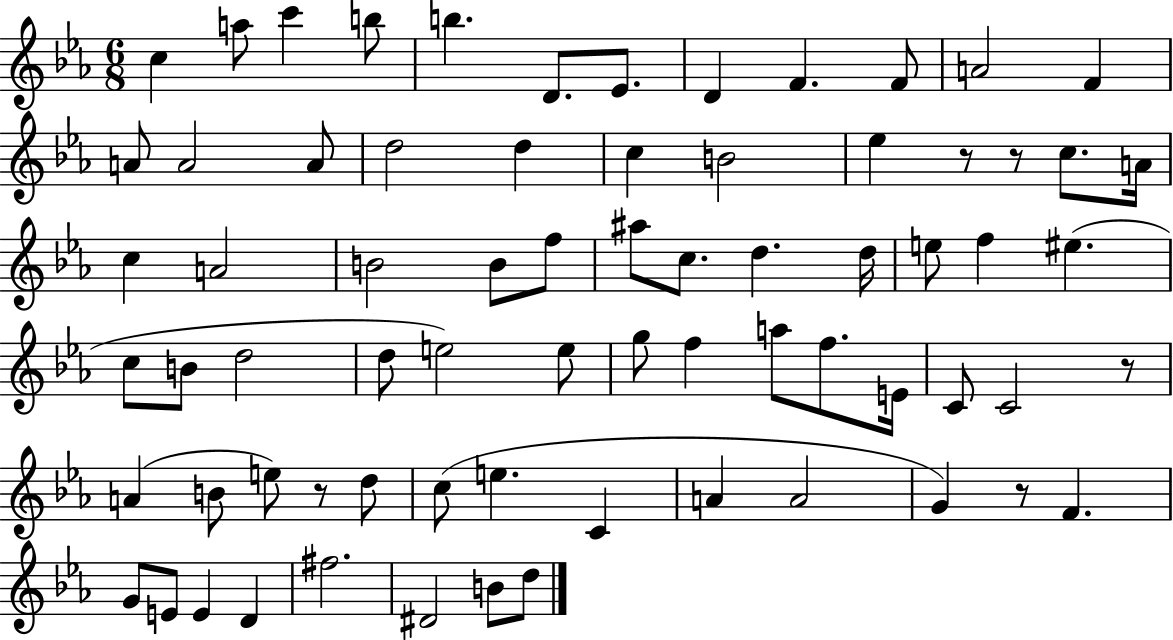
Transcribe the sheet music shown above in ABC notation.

X:1
T:
M:6/8
L:1/8
K:Eb
c2 =a c'2 =b | =b3 D3/2 E3/2 | D2 F3 F | =A4 F2 |
=A =A4 =A | d4 d2 | c2 =B4 | e2 z z c3/2 =A/2 |
c2 =A4 | =B4 =B f | ^a c3/2 d3 d/2 | =e f2 (^e3 |
c =B d4 | d =e4) =e | g f2 =a f3/2 =E/2 | C C4 z |
(=A2 =B =e) z d | (c =e3 C2 | =A2 =A4 | G2) z F3 |
G =E =E2 D2 | ^f6 | ^D4 =B =d |]